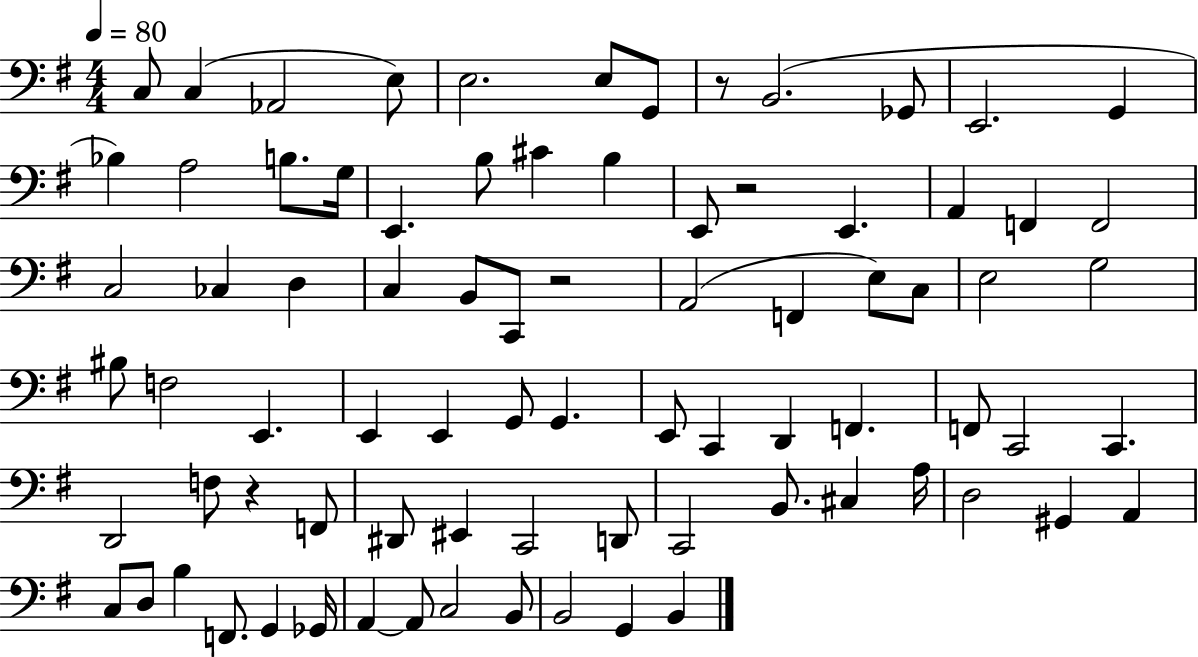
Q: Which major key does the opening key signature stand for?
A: G major